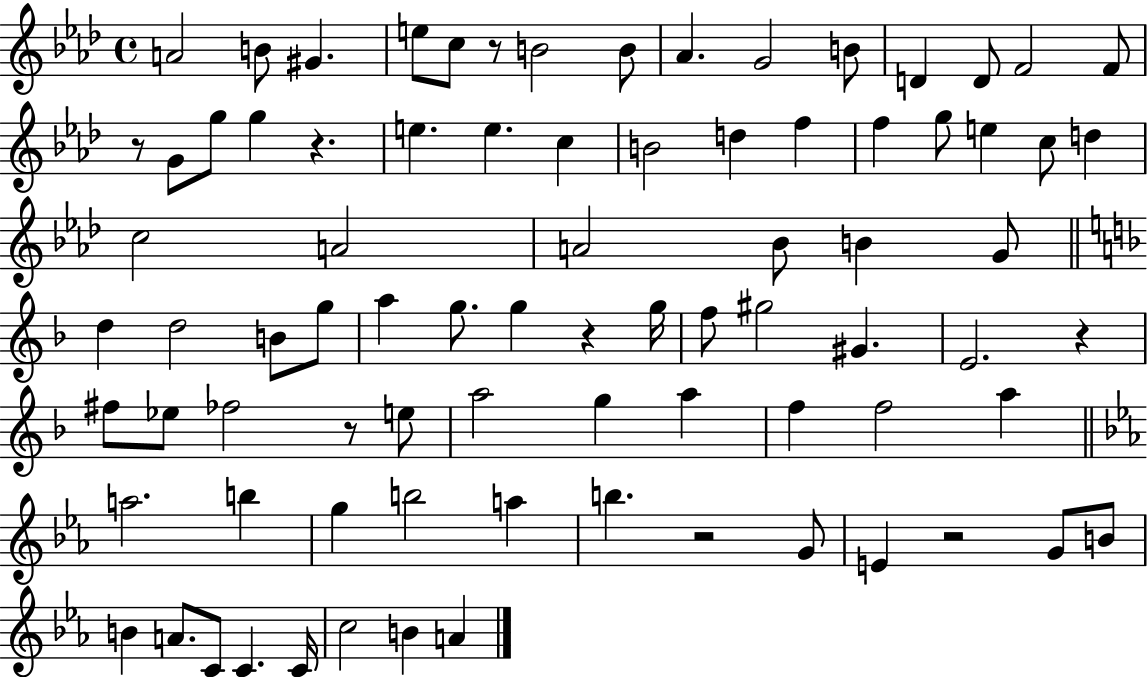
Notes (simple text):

A4/h B4/e G#4/q. E5/e C5/e R/e B4/h B4/e Ab4/q. G4/h B4/e D4/q D4/e F4/h F4/e R/e G4/e G5/e G5/q R/q. E5/q. E5/q. C5/q B4/h D5/q F5/q F5/q G5/e E5/q C5/e D5/q C5/h A4/h A4/h Bb4/e B4/q G4/e D5/q D5/h B4/e G5/e A5/q G5/e. G5/q R/q G5/s F5/e G#5/h G#4/q. E4/h. R/q F#5/e Eb5/e Fb5/h R/e E5/e A5/h G5/q A5/q F5/q F5/h A5/q A5/h. B5/q G5/q B5/h A5/q B5/q. R/h G4/e E4/q R/h G4/e B4/e B4/q A4/e. C4/e C4/q. C4/s C5/h B4/q A4/q